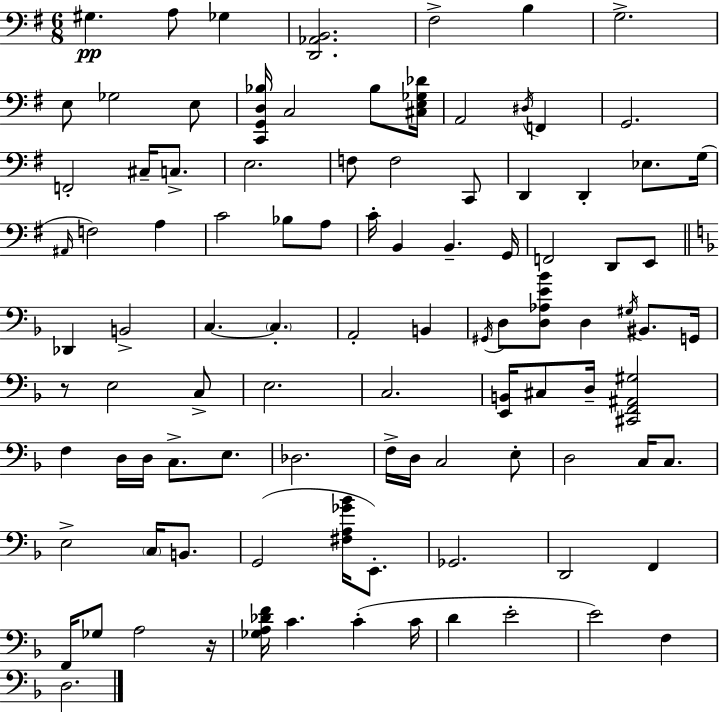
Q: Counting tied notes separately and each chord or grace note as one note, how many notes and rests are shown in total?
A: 99